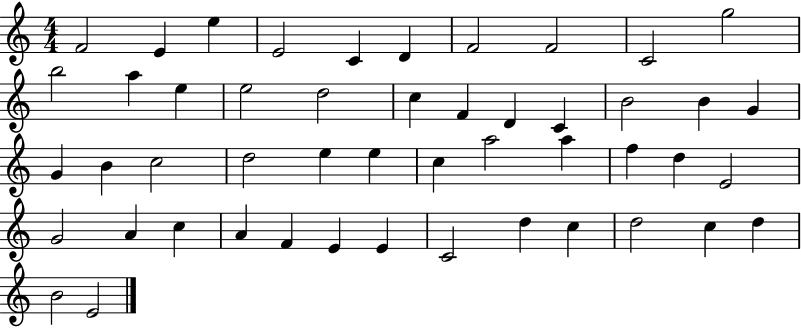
X:1
T:
M:4/4
L:1/8
K:C
F4 E2 e2 | E4 C2 D2 | F4 F4 | C4 g4 |
b4 a2 e2 | e4 d4 | c2 F2 D2 C2 | B4 B2 G2 |
G2 B2 c4 | d4 e2 e2 | c2 a4 a2 | f2 d2 E4 |
G4 A2 c2 | A2 F2 E2 E2 | C4 d2 c2 | d4 c2 d2 |
B4 E4 |]